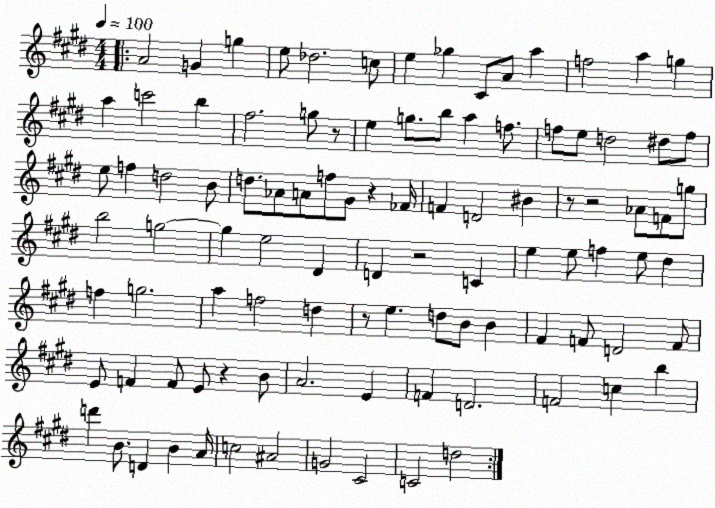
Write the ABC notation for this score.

X:1
T:
M:4/4
L:1/8
Q:1/4=100
K:E
|: A4 =G2 =g2 | e _d6 =c | e2 _g2 C A a2 | =f4 a2 =g2 |
a2 =c'4 b2 | f6 =g z | e2 =g3/2 b a2 =f3/2 | =f e =d4 ^d =f |
e =f2 =d4 B | =d3/2 _A =A =f G z2 _F/2 | =F2 =D4 ^B2 | z z4 _A =F =g |
b4 =g4- | =g2 e4 D2 | =D2 z4 =C2 | e2 e =f2 e d2 |
=f2 =g6 | a2 =f4 =d2 | z e3 =d B B2 | F2 =F =D4 =F |
E =F2 =F E z2 B | A6 E2 | =F2 =D6 | =F4 =c2 b2 |
=d'2 B3/2 =D2 B2 A/2 | =c4 ^A4 | =G4 C4 | =C4 =d4 :|